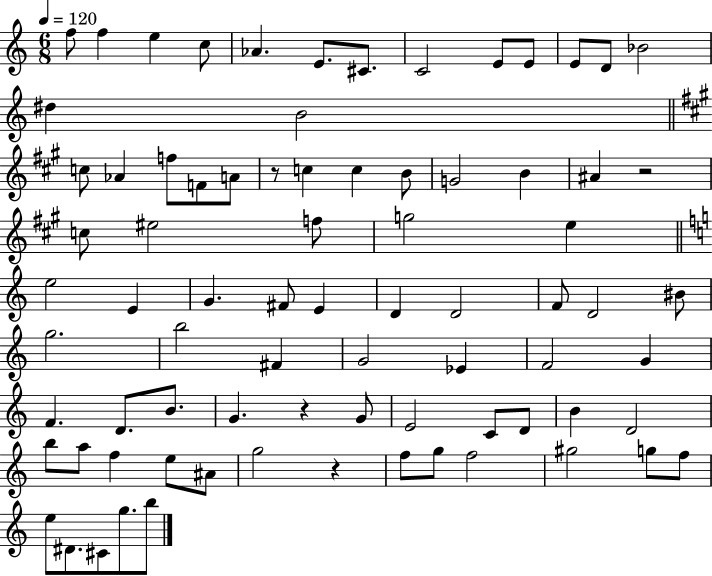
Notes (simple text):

F5/e F5/q E5/q C5/e Ab4/q. E4/e. C#4/e. C4/h E4/e E4/e E4/e D4/e Bb4/h D#5/q B4/h C5/e Ab4/q F5/e F4/e A4/e R/e C5/q C5/q B4/e G4/h B4/q A#4/q R/h C5/e E#5/h F5/e G5/h E5/q E5/h E4/q G4/q. F#4/e E4/q D4/q D4/h F4/e D4/h B#4/e G5/h. B5/h F#4/q G4/h Eb4/q F4/h G4/q F4/q. D4/e. B4/e. G4/q. R/q G4/e E4/h C4/e D4/e B4/q D4/h B5/e A5/e F5/q E5/e A#4/e G5/h R/q F5/e G5/e F5/h G#5/h G5/e F5/e E5/e D#4/e. C#4/e G5/e. B5/e